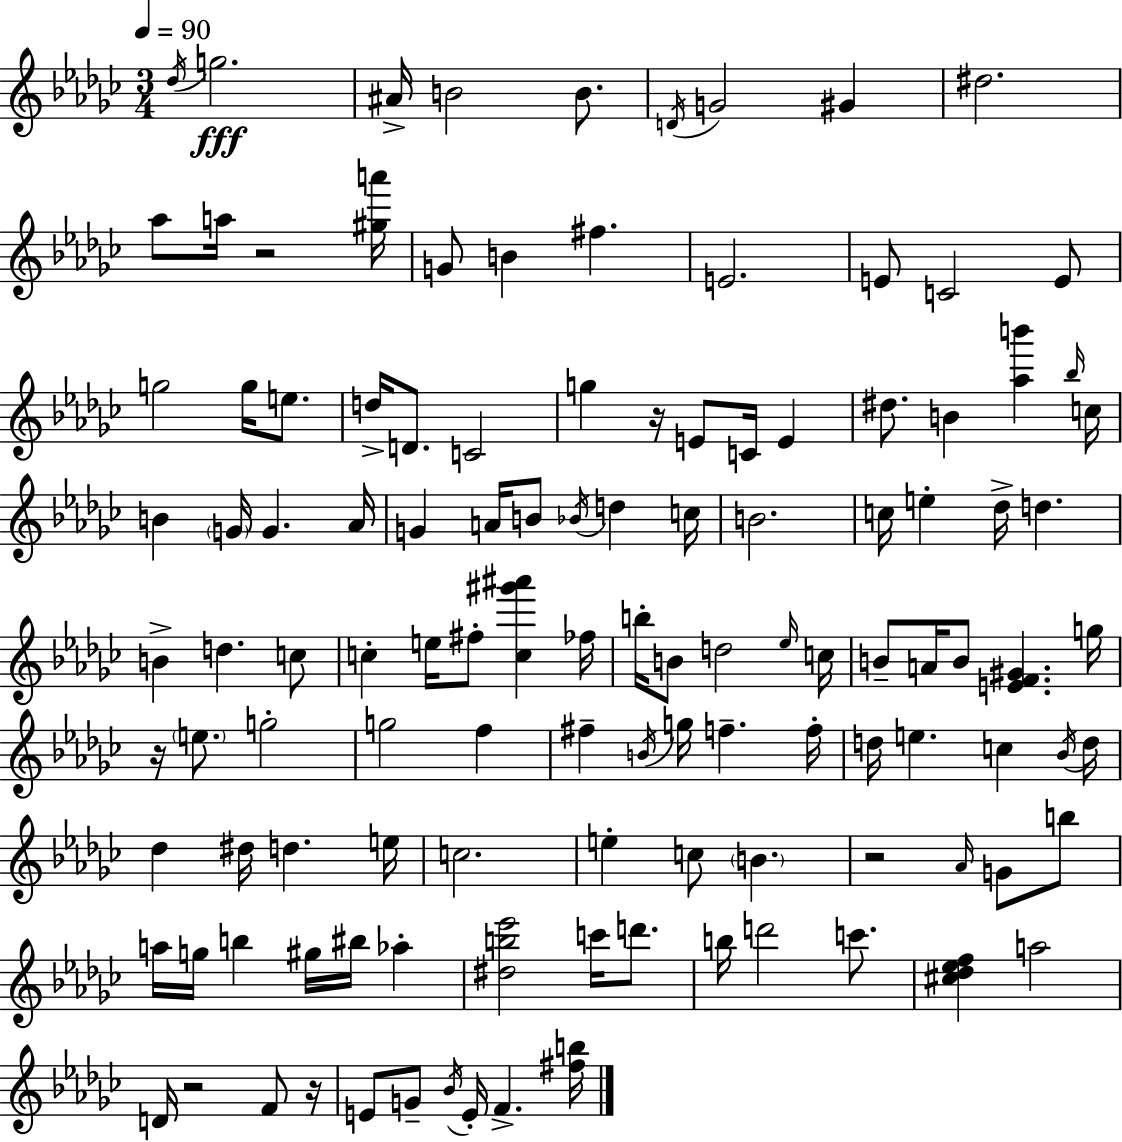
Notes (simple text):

{Db5/s} G5/h. A#4/s B4/h B4/e. {D4/s} G4/h G#4/q D#5/h. Ab5/e A5/s R/h [G#5,A6]/s G4/e B4/q F#5/q. E4/h. E4/e C4/h E4/e G5/h G5/s E5/e. D5/s D4/e. C4/h G5/q R/s E4/e C4/s E4/q D#5/e. B4/q [Ab5,B6]/q {Bb5/s} C5/s B4/q G4/s G4/q. Ab4/s G4/q A4/s B4/e {Bb4/s} D5/q C5/s B4/h. C5/s E5/q Db5/s D5/q. B4/q D5/q. C5/e C5/q E5/s F#5/e [C5,G#6,A#6]/q Fb5/s B5/s B4/e D5/h {Eb5/s} C5/s B4/e A4/s B4/e [E4,F4,G#4]/q. G5/s R/s E5/e. G5/h G5/h F5/q F#5/q {B4/s} G5/s F5/q. F5/s D5/s E5/q. C5/q {Bb4/s} D5/s Db5/q D#5/s D5/q. E5/s C5/h. E5/q C5/e B4/q. R/h {Ab4/s} G4/e B5/e A5/s G5/s B5/q G#5/s B#5/s Ab5/q [D#5,B5,Eb6]/h C6/s D6/e. B5/s D6/h C6/e. [C#5,Db5,Eb5,F5]/q A5/h D4/s R/h F4/e R/s E4/e G4/e {Bb4/s} E4/s F4/q. [F#5,B5]/s